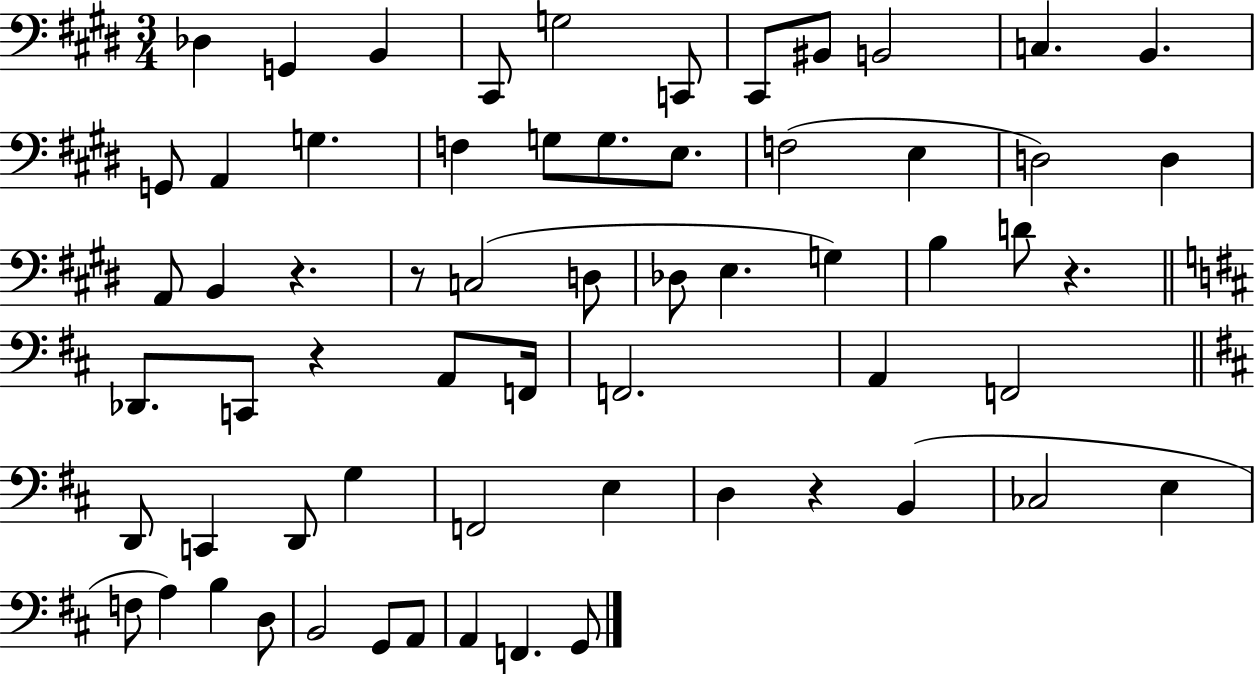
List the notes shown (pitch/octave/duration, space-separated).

Db3/q G2/q B2/q C#2/e G3/h C2/e C#2/e B#2/e B2/h C3/q. B2/q. G2/e A2/q G3/q. F3/q G3/e G3/e. E3/e. F3/h E3/q D3/h D3/q A2/e B2/q R/q. R/e C3/h D3/e Db3/e E3/q. G3/q B3/q D4/e R/q. Db2/e. C2/e R/q A2/e F2/s F2/h. A2/q F2/h D2/e C2/q D2/e G3/q F2/h E3/q D3/q R/q B2/q Cb3/h E3/q F3/e A3/q B3/q D3/e B2/h G2/e A2/e A2/q F2/q. G2/e